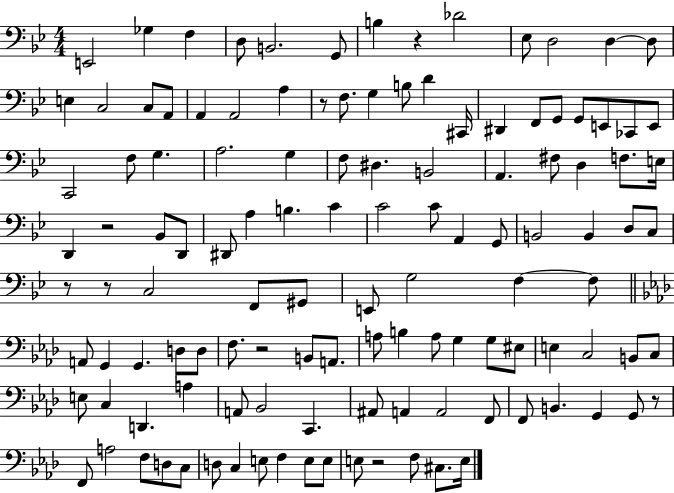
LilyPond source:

{
  \clef bass
  \numericTimeSignature
  \time 4/4
  \key bes \major
  e,2 ges4 f4 | d8 b,2. g,8 | b4 r4 des'2 | ees8 d2 d4~ d8 | \break e4 c2 c8 a,8 | a,4 a,2 a4 | r8 f8. g4 b8 d'4 cis,16 | dis,4 f,8 g,8 g,8 e,8 ces,8 e,8 | \break c,2 f8 g4. | a2. g4 | f8 dis4. b,2 | a,4. fis8 d4 f8. e16 | \break d,4 r2 bes,8 d,8 | dis,8 a4 b4. c'4 | c'2 c'8 a,4 g,8 | b,2 b,4 d8 c8 | \break r8 r8 c2 f,8 gis,8 | e,8 g2 f4~ f8 | \bar "||" \break \key f \minor a,8 g,4 g,4. d8 d8 | f8. r2 b,8 a,8. | a8 b4 a8 g4 g8 eis8 | e4 c2 b,8 c8 | \break e8 c4 d,4. a4 | a,8 bes,2 c,4. | ais,8 a,4 a,2 f,8 | f,8 b,4. g,4 g,8 r8 | \break f,8 a2 f8 d8 c8 | d8 c4 e8 f4 e8 e8 | e8 r2 f8 cis8. e16 | \bar "|."
}